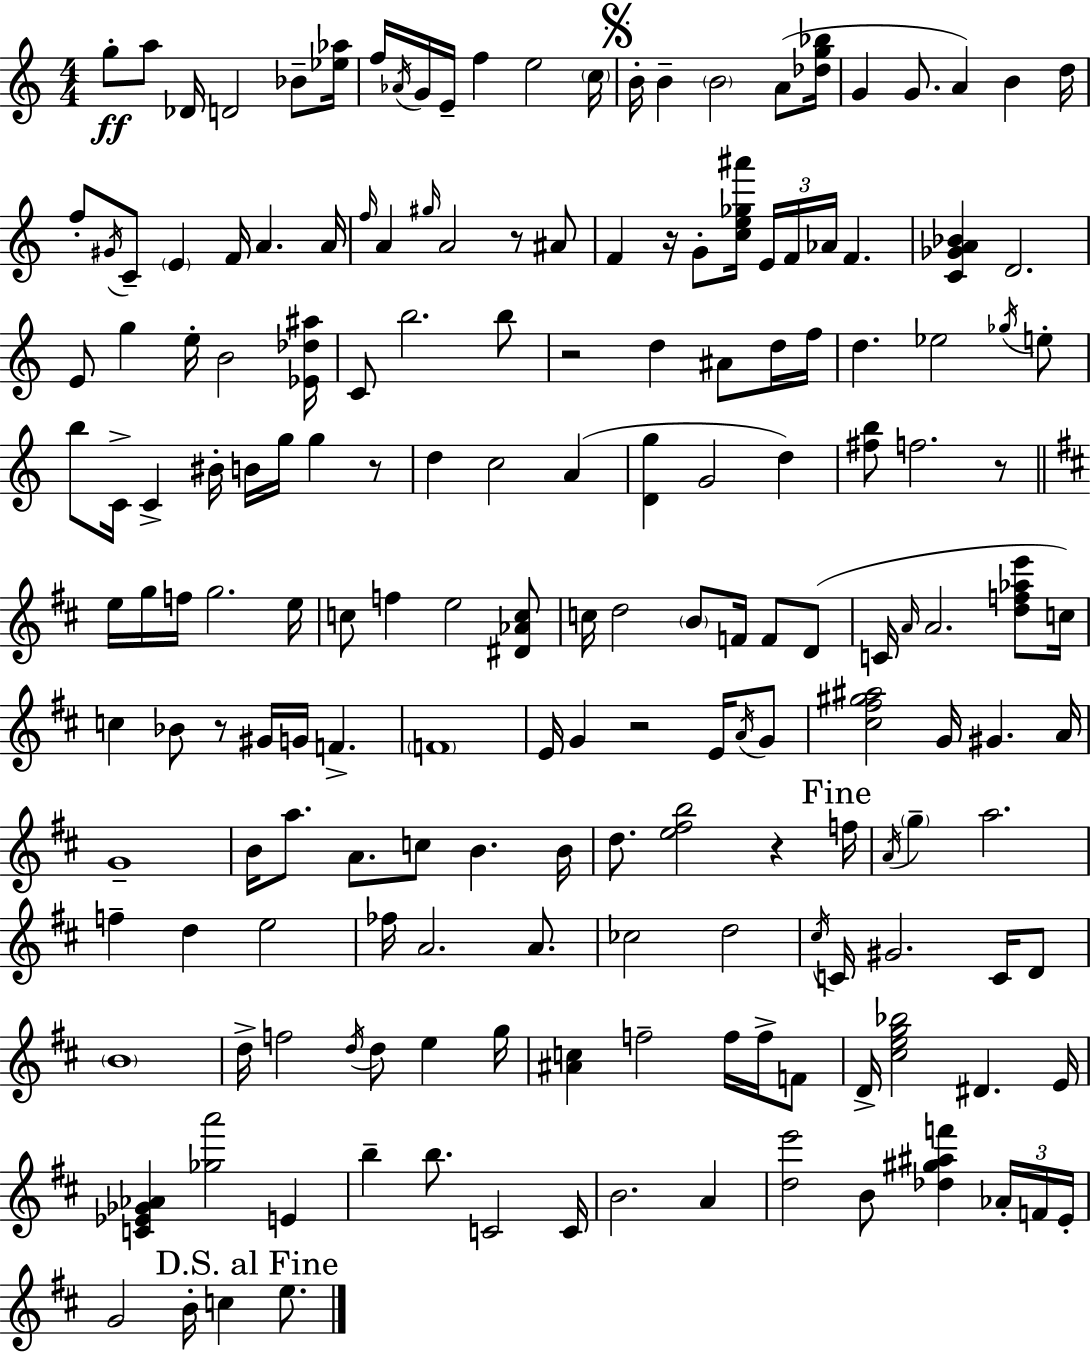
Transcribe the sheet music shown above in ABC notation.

X:1
T:
M:4/4
L:1/8
K:Am
!ff!.g a _D/2 =D4 !tenuto!_B [_e_a]/2 | f/2 {/_A/2} G/2 !tenuto!E/2 f2 e4 c/2 !segno!| .B/2 !tenuto!B2 B4 (A [_dg_b]/2 | G2 G3/2 A2) B2 d/2 |
.f {/^G/2} !tenuto!C E2 F/2 A3 A/2 | {f/2} A2 {^g/2} A4 z ^A | F2 z/2 .G [ce_g^a']/2 (3E/2 F/2 _A/2 F3 | [C_GA_B]2 D6 |
E g2 .e/2 B4 [_E_d^a]/2 | C b6 b | z4 d2 ^A d/2 f/2 | d3 _e4 {/_g/2} .=e |
b !accent!C/2 !accent!C2 .^B/2 =B/2 g/2 g2 z | d2 c4 (A2 | [Dg]2 G4 d2) | [^fb] =f6 z ||
K:D
e/2 g/2 =f/2 g6 e/2 | =c =f2 e4 [^D_A=c] | =c/2 d4 B =F/2 =F (D | =C/2 {A/2} A6 [d=f_ae'] =c/2) |
=c2 _B z ^G/2 =G/2 !accent!=F3 | =F8 | E/2 G2 z4 E/2 {/A/2} G | [cf^g^a]4 =G/2 ^G3 =A/2 |
!tenuto!G8 | B/2 a3/2 A3/2 =c B3 B/2 | d3/2 [efb]4 z2 =f/2 "^Fine"| {/A/2} !tenuto!g2 a6 |
!tenuto!=f2 d2 e4 | _f/2 A6 A3/2 | _c4 d4 | {/c/2} =C/2 ^G6 =C/2 D |
B8 | !accent!d/2 =f4 {/d/2} d e2 g/2 | [^A=c]2 !tenuto!=f4 =f/2 !accent!=f/2 =F | !accent!D/2 [ceg_b]4 ^D3 E/2 |
[=C_E_G_A]2 [_g=a']4 =E2 | !tenuto!b2 b3/2 =C4 =C/2 | B6 A2 | [de']4 B [_d^g^a=f']2 (3._A/2 =F/2 .E/2 |
G4 .B/2 =c2 e3/2 "^D.S. al Fine"|]